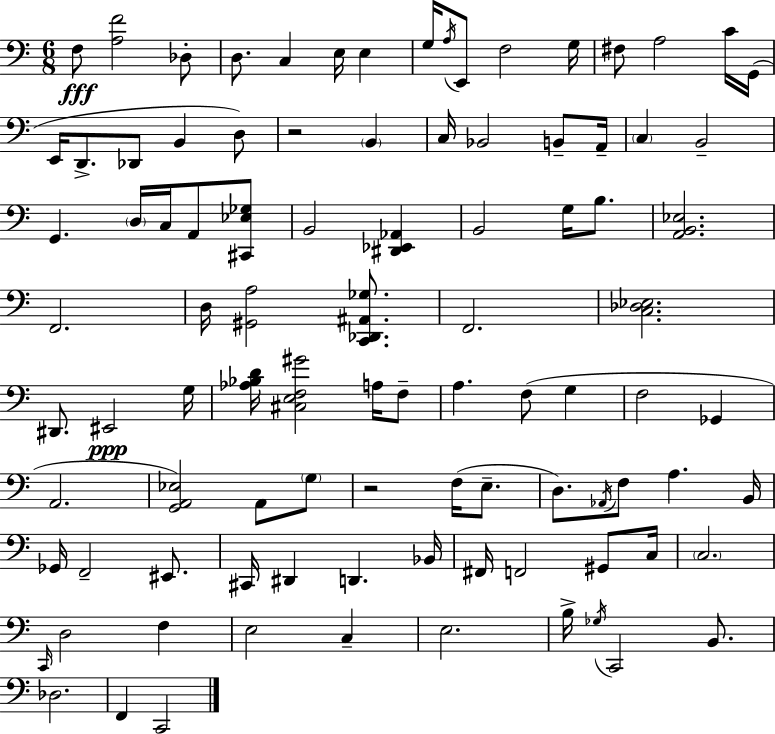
F3/e [A3,F4]/h Db3/e D3/e. C3/q E3/s E3/q G3/s {A3/s} E2/e F3/h G3/s F#3/e A3/h C4/s G2/s E2/s D2/e. Db2/e B2/q D3/e R/h B2/q C3/s Bb2/h B2/e A2/s C3/q B2/h G2/q. D3/s C3/s A2/e [C#2,Eb3,Gb3]/e B2/h [D#2,Eb2,Ab2]/q B2/h G3/s B3/e. [A2,B2,Eb3]/h. F2/h. D3/s [G#2,A3]/h [C2,Db2,A#2,Gb3]/e. F2/h. [C3,Db3,Eb3]/h. D#2/e. E#2/h G3/s [Ab3,Bb3,D4]/s [C#3,E3,F3,G#4]/h A3/s F3/e A3/q. F3/e G3/q F3/h Gb2/q A2/h. [G2,A2,Eb3]/h A2/e G3/e R/h F3/s E3/e. D3/e. {Ab2/s} F3/e A3/q. B2/s Gb2/s F2/h E#2/e. C#2/s D#2/q D2/q. Bb2/s F#2/s F2/h G#2/e C3/s C3/h. {C2/s} D3/h F3/q E3/h C3/q E3/h. B3/s {Gb3/s} C2/h B2/e. Db3/h. F2/q C2/h